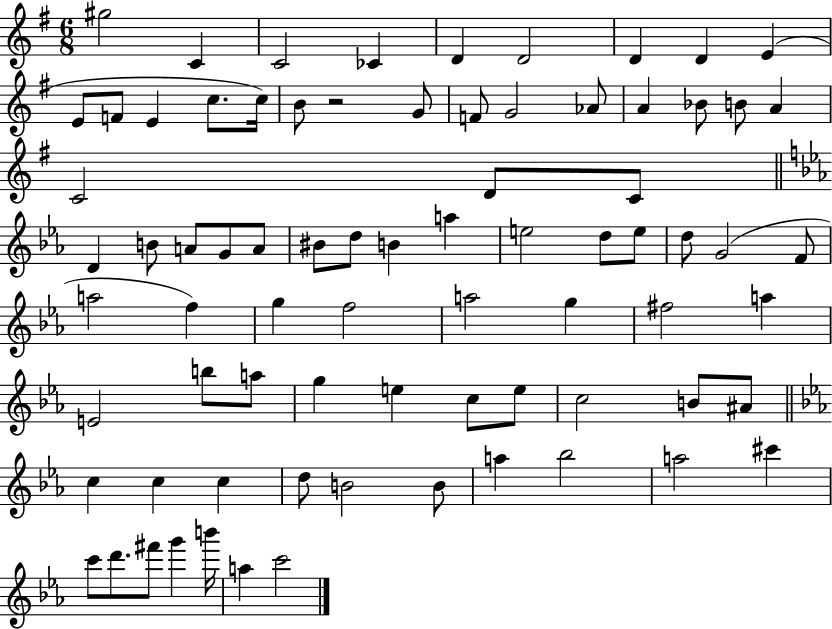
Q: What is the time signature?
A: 6/8